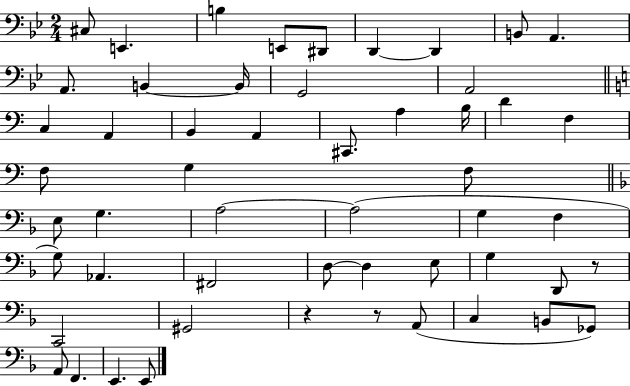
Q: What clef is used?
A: bass